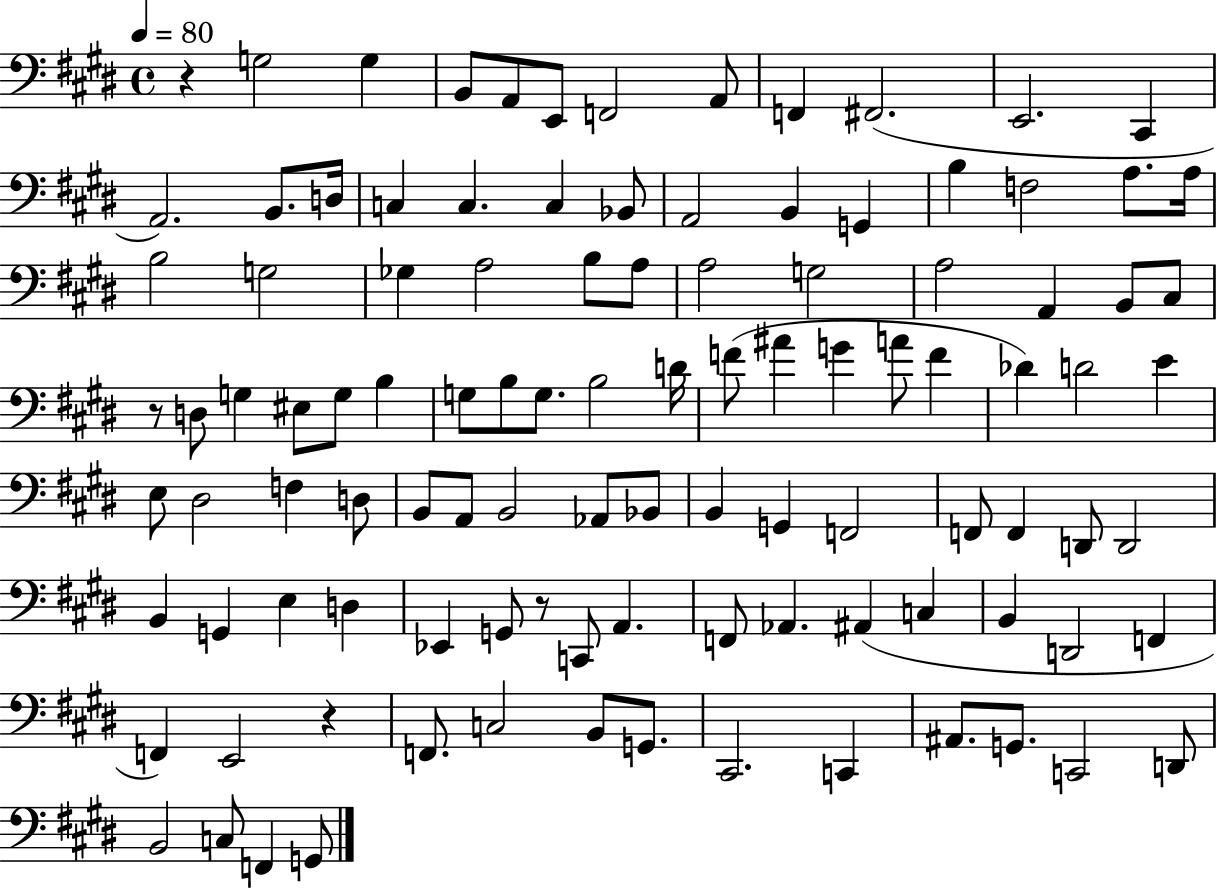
R/q G3/h G3/q B2/e A2/e E2/e F2/h A2/e F2/q F#2/h. E2/h. C#2/q A2/h. B2/e. D3/s C3/q C3/q. C3/q Bb2/e A2/h B2/q G2/q B3/q F3/h A3/e. A3/s B3/h G3/h Gb3/q A3/h B3/e A3/e A3/h G3/h A3/h A2/q B2/e C#3/e R/e D3/e G3/q E#3/e G3/e B3/q G3/e B3/e G3/e. B3/h D4/s F4/e A#4/q G4/q A4/e F4/q Db4/q D4/h E4/q E3/e D#3/h F3/q D3/e B2/e A2/e B2/h Ab2/e Bb2/e B2/q G2/q F2/h F2/e F2/q D2/e D2/h B2/q G2/q E3/q D3/q Eb2/q G2/e R/e C2/e A2/q. F2/e Ab2/q. A#2/q C3/q B2/q D2/h F2/q F2/q E2/h R/q F2/e. C3/h B2/e G2/e. C#2/h. C2/q A#2/e. G2/e. C2/h D2/e B2/h C3/e F2/q G2/e